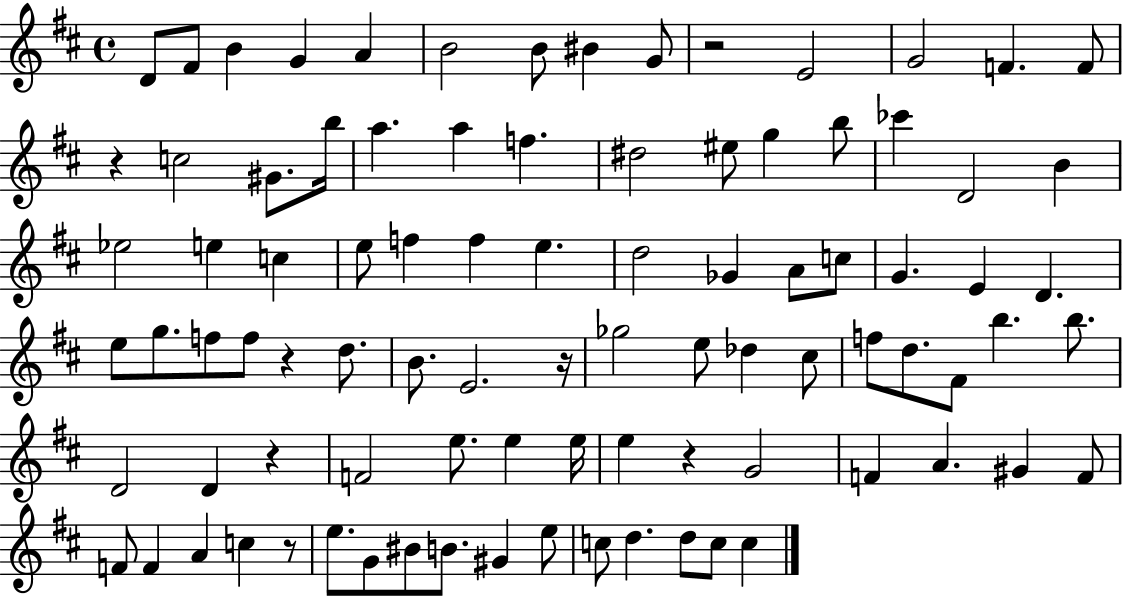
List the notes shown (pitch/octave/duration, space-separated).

D4/e F#4/e B4/q G4/q A4/q B4/h B4/e B#4/q G4/e R/h E4/h G4/h F4/q. F4/e R/q C5/h G#4/e. B5/s A5/q. A5/q F5/q. D#5/h E#5/e G5/q B5/e Cb6/q D4/h B4/q Eb5/h E5/q C5/q E5/e F5/q F5/q E5/q. D5/h Gb4/q A4/e C5/e G4/q. E4/q D4/q. E5/e G5/e. F5/e F5/e R/q D5/e. B4/e. E4/h. R/s Gb5/h E5/e Db5/q C#5/e F5/e D5/e. F#4/e B5/q. B5/e. D4/h D4/q R/q F4/h E5/e. E5/q E5/s E5/q R/q G4/h F4/q A4/q. G#4/q F4/e F4/e F4/q A4/q C5/q R/e E5/e. G4/e B#4/e B4/e. G#4/q E5/e C5/e D5/q. D5/e C5/e C5/q